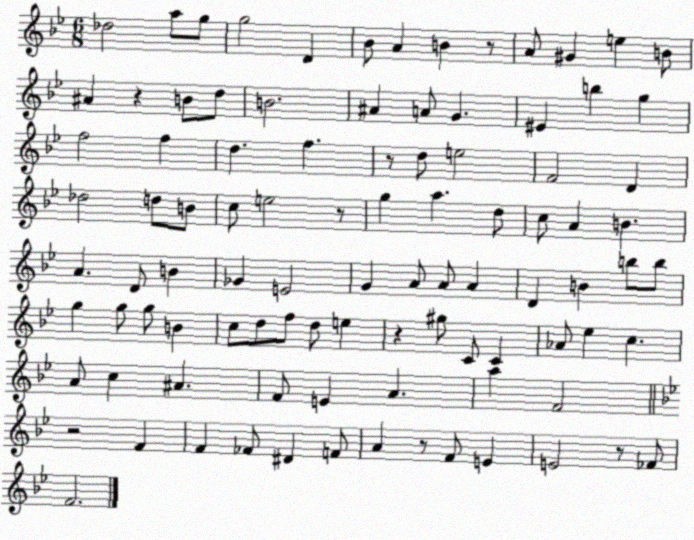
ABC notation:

X:1
T:
M:6/8
L:1/8
K:Bb
_d4 a g | g4 D2 | B A2 =B2 z | A ^G2 =e2 =B |
^A2 z2 =B d | =B6 | ^A2 =A G3 | ^E2 =b2 g2 |
f4 f2 | d3 f3 | z d =e4 | F4 D2 |
_d4 =d =B | c =e4 z | g2 a3 d | c A2 =B3 |
A3 D =B2 | _G2 =E4 | G2 A A A2 | D2 =B2 =b =b |
g2 g g =B2 | c d f d =e2 | z2 ^g C C2 | _A e2 c3 |
A c2 ^A3 | F =E2 A3 | a2 F4 ||
K:Bb
z4 F2 | F2 _F ^D2 =F | A2 z F =E2 | =E4 z _F |
F6 |]